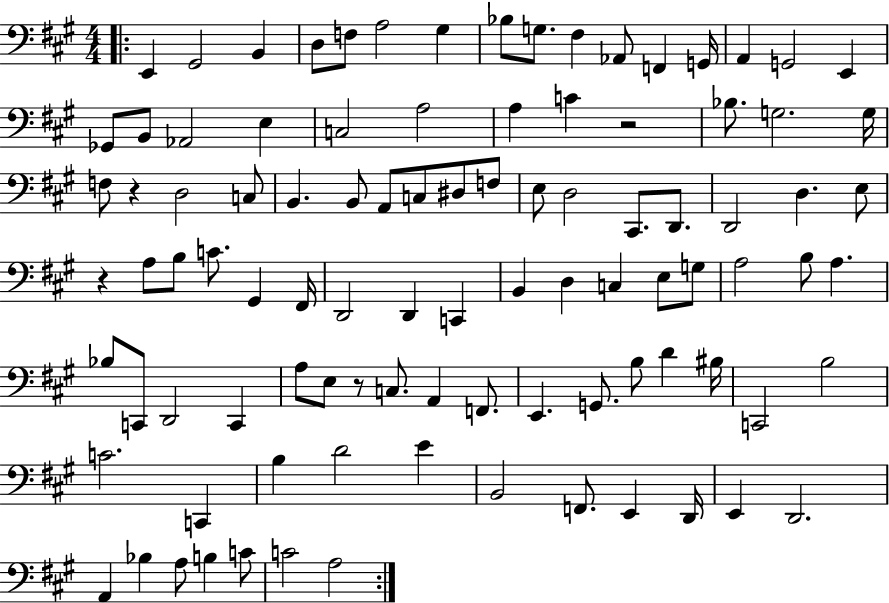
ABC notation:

X:1
T:
M:4/4
L:1/8
K:A clef=bass
|: E,,2 G,,4 B,,2 | D, =F, A,4 G,2 | _B, =G,3/2 F,2 _A,, =F,,2 =G,,/2 | A,,2 =G,,4 E,,2 |
_G,, B,, _A,,4 E,2 | =C,4 A,4 | A,2 =C2 z4 | _B,3/2 =G,6 =G,/2 |
=F, z2 D,4 =C, | B,,3 B,, A,, =C, ^D, =F, | E, D,4 C,,3/2 D,,3/2 | D,,4 D,3 E, |
z2 A, B, =C3/2 G,,2 F,,/2 | D,,4 D,,2 =C,,2 | B,,2 D,2 =C,2 E, =G, | A,4 B, A,3 |
_B, =C,, D,,4 =C,,2 | A, E, z =C,3/2 A,,2 =F,,3/2 | E,,3 =G,,3/2 B, D2 ^B,/2 | =C,,4 B,4 |
=C6 =C,,2 | B,2 D4 E2 | B,,4 =F,,3/2 E,,2 D,,/2 | E,,2 D,,6 |
A,,2 _B,2 A, =B,2 =C | =C4 A,4 :|